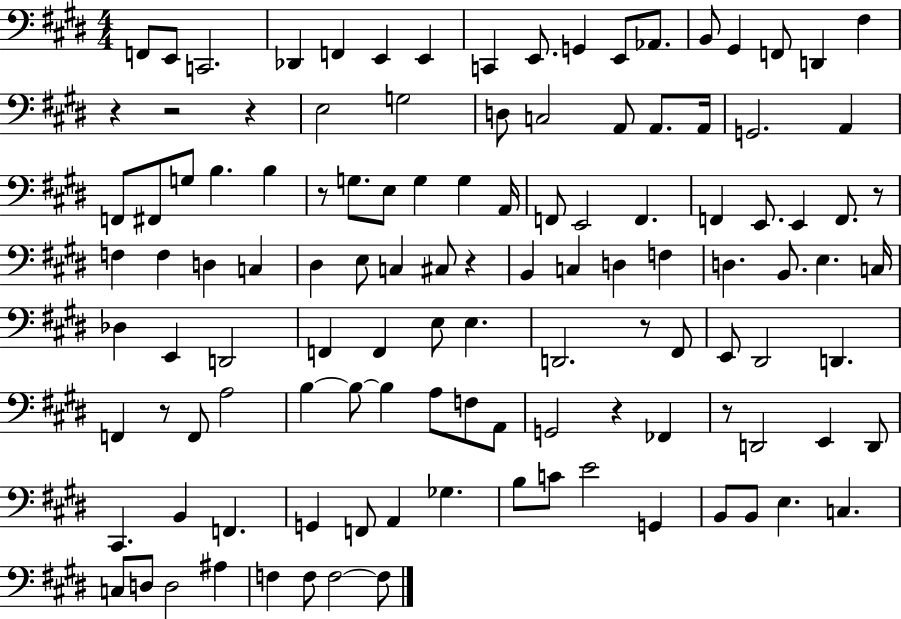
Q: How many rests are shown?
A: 10